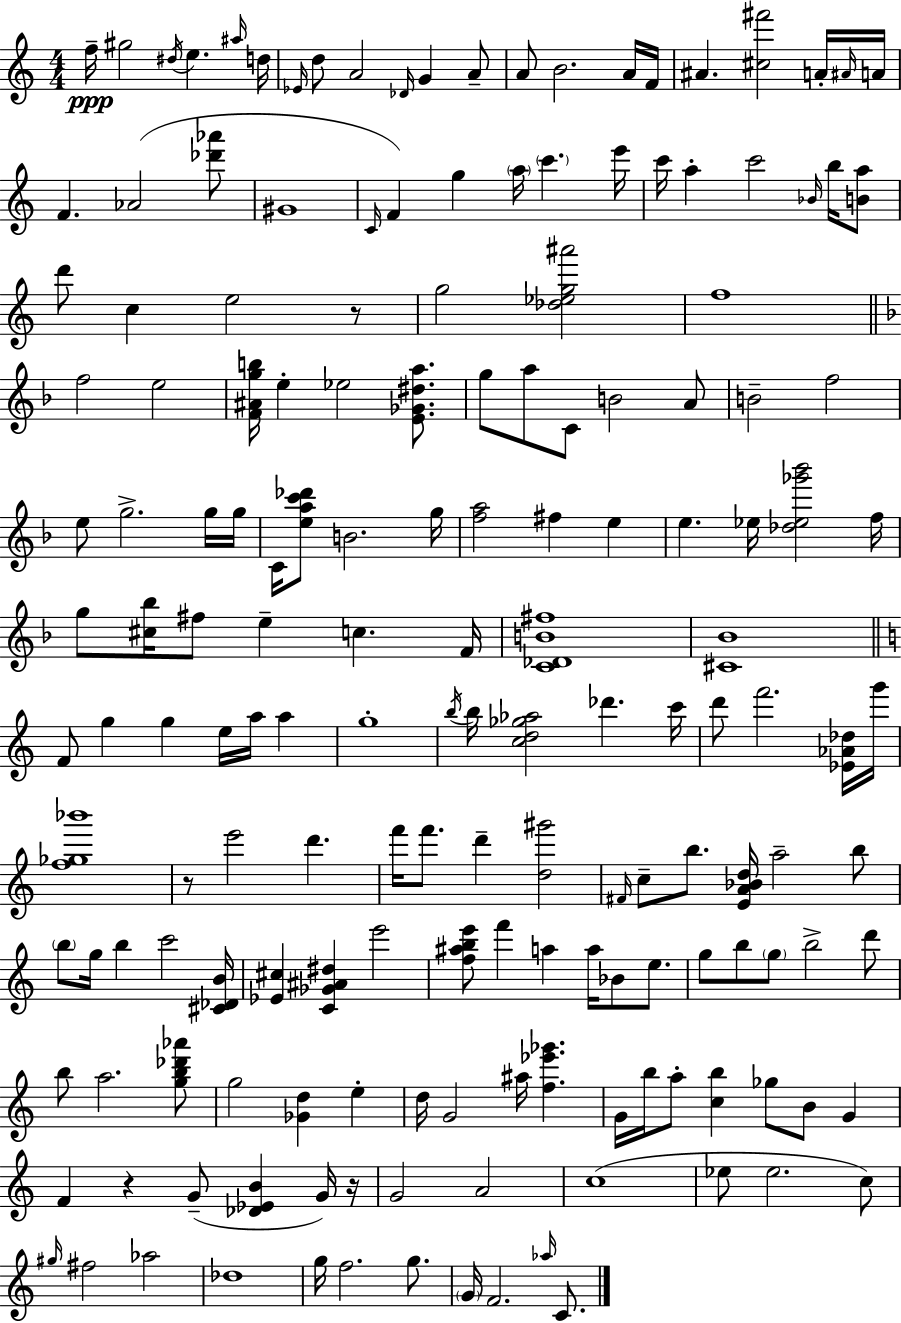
F5/s G#5/h {D#5/s} E5/q. {A#5/s} D5/s {Eb4/s} D5/e A4/h {Db4/s} G4/q A4/e A4/e B4/h. A4/s F4/s A#4/q. [C#5,F#6]/h A4/s {A#4/s} A4/s F4/q. Ab4/h [Db6,Ab6]/e G#4/w {C4/s} F4/q G5/q A5/s C6/q. E6/s C6/s A5/q C6/h {Bb4/s} B5/s [B4,A5]/e D6/e C5/q E5/h R/e G5/h [Db5,Eb5,G5,A#6]/h F5/w F5/h E5/h [F4,A#4,G5,B5]/s E5/q Eb5/h [E4,Gb4,D#5,A5]/e. G5/e A5/e C4/e B4/h A4/e B4/h F5/h E5/e G5/h. G5/s G5/s C4/s [E5,A5,C6,Db6]/e B4/h. G5/s [F5,A5]/h F#5/q E5/q E5/q. Eb5/s [Db5,Eb5,Gb6,Bb6]/h F5/s G5/e [C#5,Bb5]/s F#5/e E5/q C5/q. F4/s [C4,Db4,B4,F#5]/w [C#4,Bb4]/w F4/e G5/q G5/q E5/s A5/s A5/q G5/w {B5/s} B5/s [C5,D5,Gb5,Ab5]/h Db6/q. C6/s D6/e F6/h. [Eb4,Ab4,Db5]/s G6/s [F5,Gb5,Bb6]/w R/e E6/h D6/q. F6/s F6/e. D6/q [D5,G#6]/h {F#4/s} C5/e B5/e. [E4,A4,Bb4,D5]/s A5/h B5/e B5/e G5/s B5/q C6/h [C#4,Db4,B4]/s [Eb4,C#5]/q [C4,Gb4,A#4,D#5]/q E6/h [F5,A#5,B5,E6]/e F6/q A5/q A5/s Bb4/e E5/e. G5/e B5/e G5/e B5/h D6/e B5/e A5/h. [G5,B5,Db6,Ab6]/e G5/h [Gb4,D5]/q E5/q D5/s G4/h A#5/s [F5,Eb6,Gb6]/q. G4/s B5/s A5/e [C5,B5]/q Gb5/e B4/e G4/q F4/q R/q G4/e [Db4,Eb4,B4]/q G4/s R/s G4/h A4/h C5/w Eb5/e Eb5/h. C5/e {G#5/s} F#5/h Ab5/h Db5/w G5/s F5/h. G5/e. G4/s F4/h. {Ab5/s} C4/e.